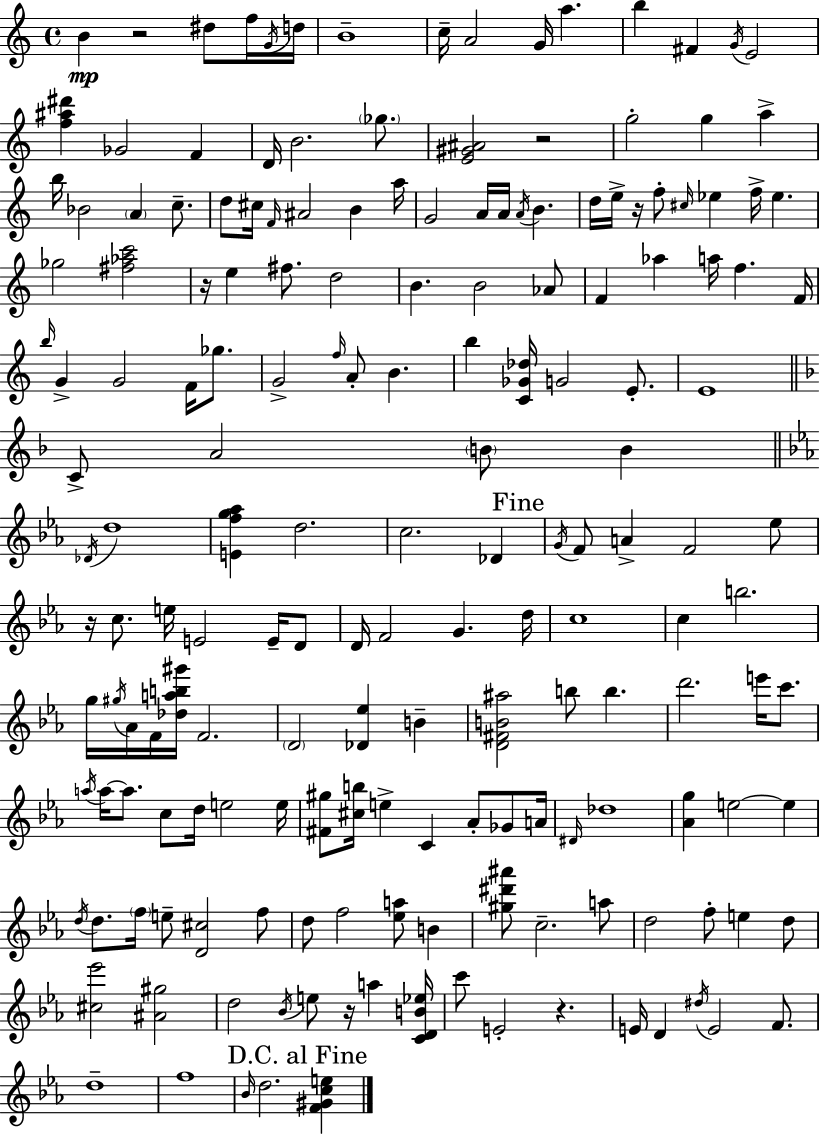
B4/q R/h D#5/e F5/s {G4/s} D5/s B4/w C5/s A4/h G4/s A5/q. B5/q F#4/q {G4/s} E4/h [F5,A#5,D#6]/q Gb4/h F4/q D4/s B4/h. Gb5/e. [E4,G#4,A#4]/h R/h G5/h G5/q A5/q B5/s Bb4/h A4/q C5/e. D5/e C#5/s {F4/s} A#4/h B4/q A5/s G4/h A4/s A4/s {A4/s} B4/q. D5/s E5/s R/s F5/e {C#5/s} Eb5/q F5/s Eb5/q. Gb5/h [F#5,Ab5,C6]/h R/s E5/q F#5/e. D5/h B4/q. B4/h Ab4/e F4/q Ab5/q A5/s F5/q. F4/s {B5/s} G4/q G4/h F4/s Gb5/e. G4/h {F5/s} A4/e B4/q. B5/q [C4,Gb4,Db5]/s G4/h E4/e. E4/w C4/e A4/h B4/e B4/q {Db4/s} D5/w [E4,F5,G5,Ab5]/q D5/h. C5/h. Db4/q {G4/s} F4/e A4/q F4/h Eb5/e R/s C5/e. E5/s E4/h E4/s D4/e D4/s F4/h G4/q. D5/s C5/w C5/q B5/h. G5/s {G#5/s} Ab4/s F4/s [Db5,A5,B5,G#6]/s F4/h. D4/h [Db4,Eb5]/q B4/q [D4,F#4,B4,A#5]/h B5/e B5/q. D6/h. E6/s C6/e. {A5/s} A5/s A5/e. C5/e D5/s E5/h E5/s [F#4,G#5]/e [C#5,B5]/s E5/q C4/q Ab4/e Gb4/e A4/s {D#4/s} Db5/w [Ab4,G5]/q E5/h E5/q {D5/s} D5/e. F5/s E5/e [D4,C#5]/h F5/e D5/e F5/h [Eb5,A5]/e B4/q [G#5,D#6,A#6]/e C5/h. A5/e D5/h F5/e E5/q D5/e [C#5,Eb6]/h [A#4,G#5]/h D5/h {Bb4/s} E5/e R/s A5/q [C4,D4,B4,Eb5]/s C6/e E4/h R/q. E4/s D4/q {D#5/s} E4/h F4/e. D5/w F5/w {Bb4/s} D5/h. [F4,G#4,C5,E5]/q